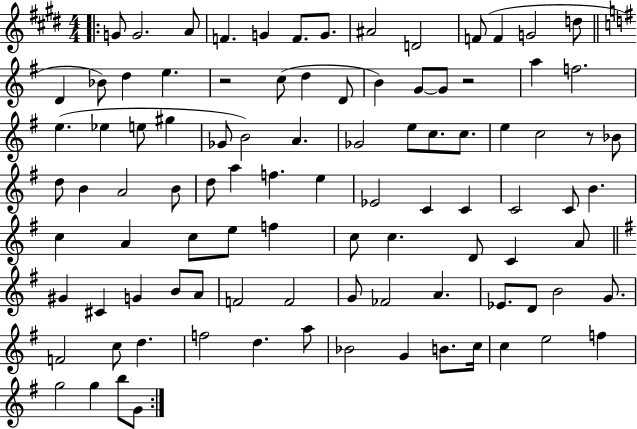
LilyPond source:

{
  \clef treble
  \numericTimeSignature
  \time 4/4
  \key e \major
  \repeat volta 2 { \bar ".|:" g'8 g'2. a'8 | f'4. g'4 f'8. g'8. | ais'2 d'2 | f'8( f'4 g'2 d''8 | \break \bar "||" \break \key g \major d'4 bes'8) d''4 e''4. | r2 c''8( d''4 d'8 | b'4) g'8~ g'8 r2 | a''4 f''2. | \break e''4.( ees''4 e''8 gis''4 | ges'8 b'2) a'4. | ges'2 e''8 c''8. c''8. | e''4 c''2 r8 bes'8 | \break d''8 b'4 a'2 b'8 | d''8 a''4 f''4. e''4 | ees'2 c'4 c'4 | c'2 c'8 b'4. | \break c''4 a'4 c''8 e''8 f''4 | c''8 c''4. d'8 c'4 a'8 | \bar "||" \break \key e \minor gis'4 cis'4 g'4 b'8 a'8 | f'2 f'2 | g'8 fes'2 a'4. | ees'8. d'8 b'2 g'8. | \break f'2 c''8 d''4. | f''2 d''4. a''8 | bes'2 g'4 b'8. c''16 | c''4 e''2 f''4 | \break g''2 g''4 b''8 g'8 | }
}